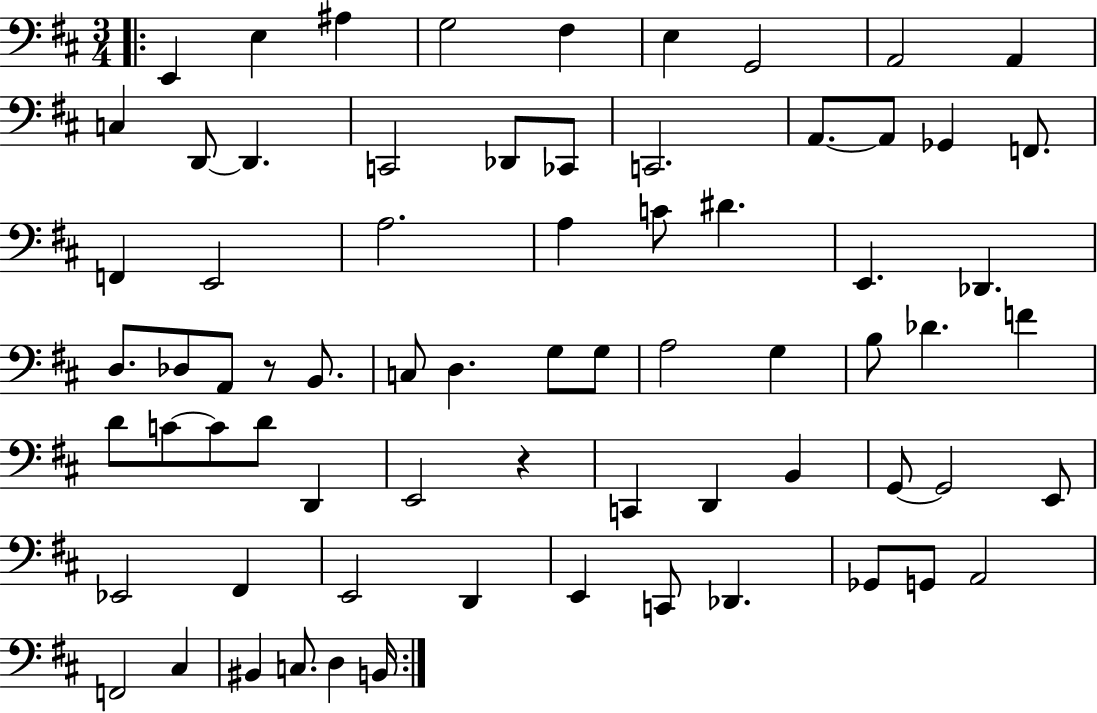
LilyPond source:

{
  \clef bass
  \numericTimeSignature
  \time 3/4
  \key d \major
  \repeat volta 2 { \bar ".|:" e,4 e4 ais4 | g2 fis4 | e4 g,2 | a,2 a,4 | \break c4 d,8~ d,4. | c,2 des,8 ces,8 | c,2. | a,8.~ a,8 ges,4 f,8. | \break f,4 e,2 | a2. | a4 c'8 dis'4. | e,4. des,4. | \break d8. des8 a,8 r8 b,8. | c8 d4. g8 g8 | a2 g4 | b8 des'4. f'4 | \break d'8 c'8~ c'8 d'8 d,4 | e,2 r4 | c,4 d,4 b,4 | g,8~ g,2 e,8 | \break ees,2 fis,4 | e,2 d,4 | e,4 c,8 des,4. | ges,8 g,8 a,2 | \break f,2 cis4 | bis,4 c8. d4 b,16 | }
}